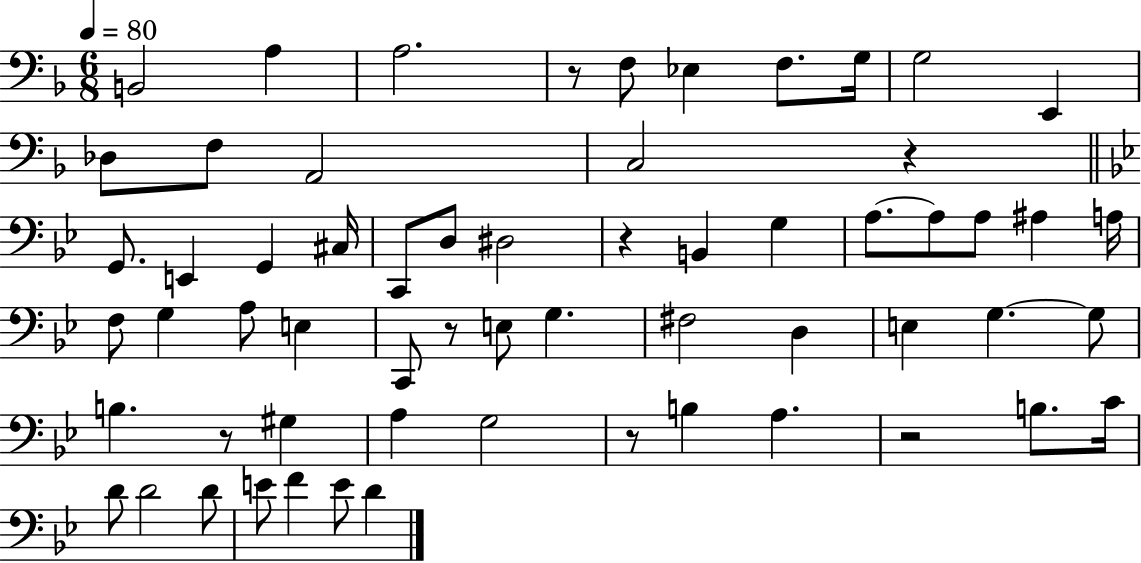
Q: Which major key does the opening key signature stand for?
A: F major